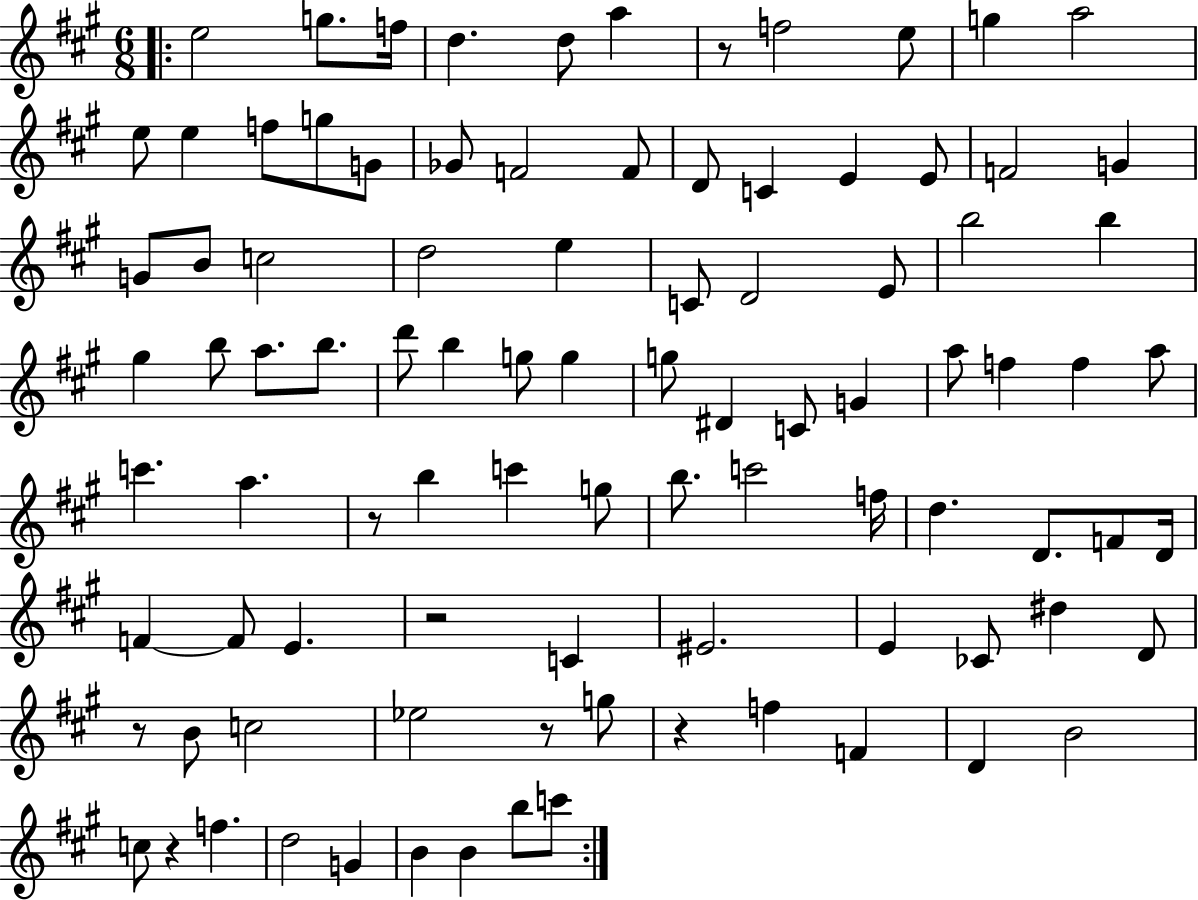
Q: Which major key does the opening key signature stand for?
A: A major